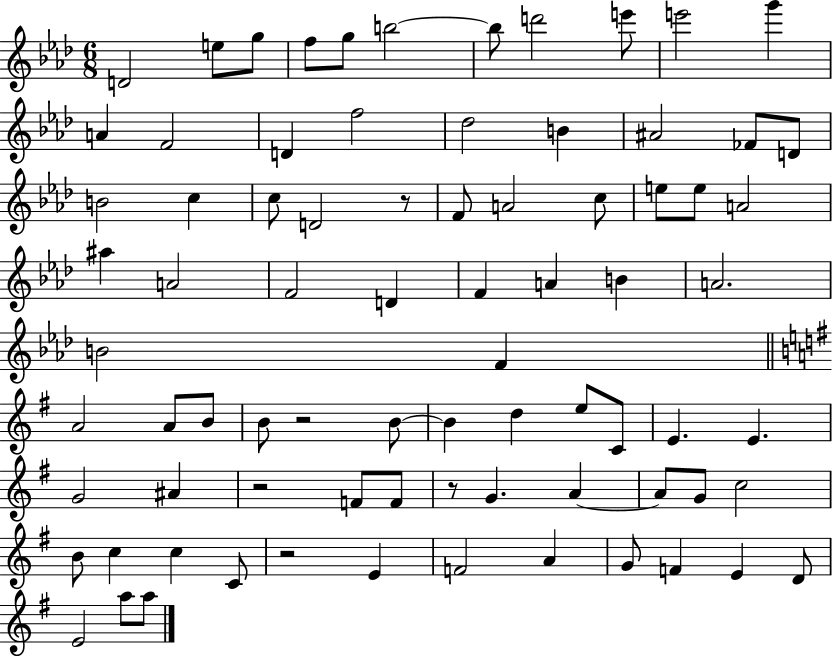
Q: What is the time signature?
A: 6/8